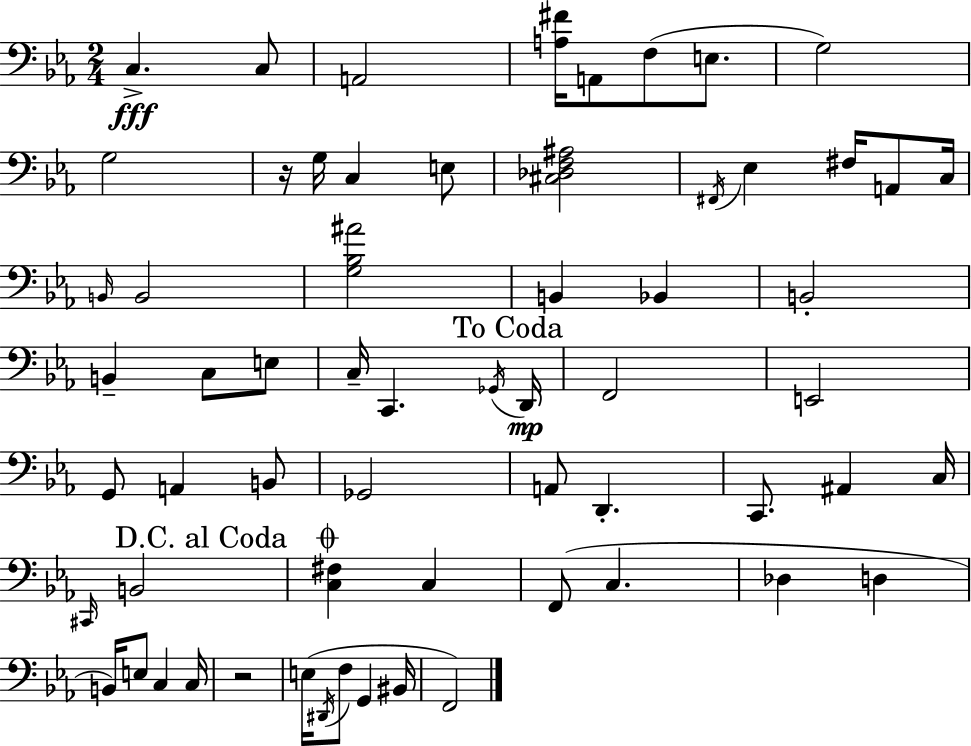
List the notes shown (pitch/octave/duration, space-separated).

C3/q. C3/e A2/h [A3,F#4]/s A2/e F3/e E3/e. G3/h G3/h R/s G3/s C3/q E3/e [C#3,Db3,F3,A#3]/h {F#2/s} Eb3/q F#3/s A2/e C3/s {B2/s} B2/h [G3,Bb3,A#4]/h B2/q Bb2/q B2/h B2/q C3/e E3/e C3/s C2/q. {Gb2/s} D2/s F2/h E2/h G2/e A2/q B2/e Gb2/h A2/e D2/q. C2/e. A#2/q C3/s {C#2/s} B2/h [C3,F#3]/q C3/q F2/e C3/q. Db3/q D3/q B2/s E3/e C3/q C3/s R/h E3/s {D#2/s} F3/e G2/q B#2/s F2/h